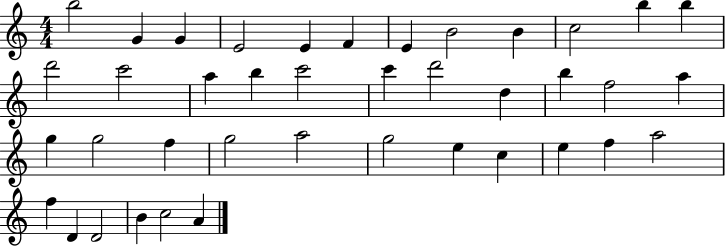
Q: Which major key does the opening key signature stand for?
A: C major